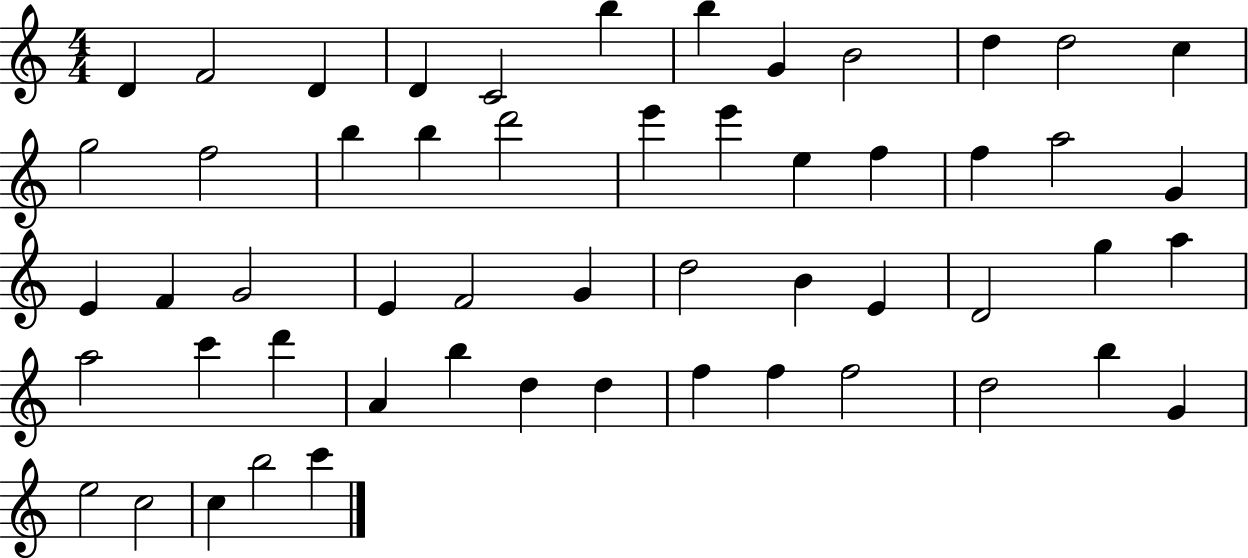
{
  \clef treble
  \numericTimeSignature
  \time 4/4
  \key c \major
  d'4 f'2 d'4 | d'4 c'2 b''4 | b''4 g'4 b'2 | d''4 d''2 c''4 | \break g''2 f''2 | b''4 b''4 d'''2 | e'''4 e'''4 e''4 f''4 | f''4 a''2 g'4 | \break e'4 f'4 g'2 | e'4 f'2 g'4 | d''2 b'4 e'4 | d'2 g''4 a''4 | \break a''2 c'''4 d'''4 | a'4 b''4 d''4 d''4 | f''4 f''4 f''2 | d''2 b''4 g'4 | \break e''2 c''2 | c''4 b''2 c'''4 | \bar "|."
}